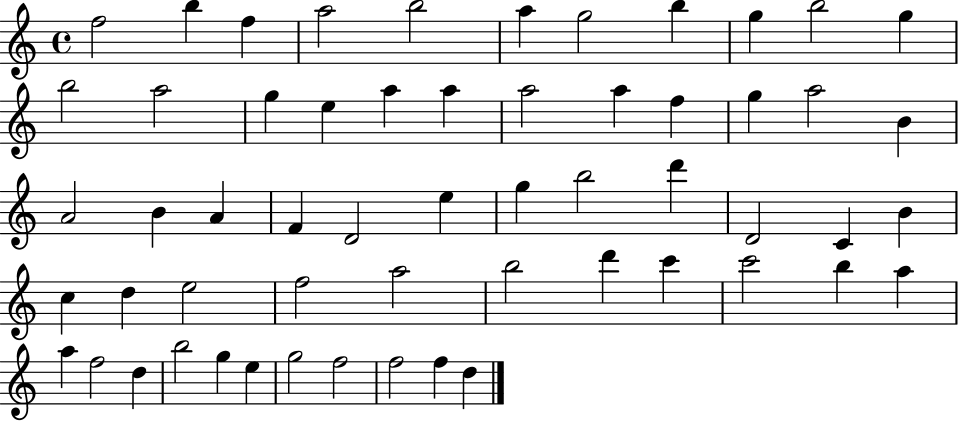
F5/h B5/q F5/q A5/h B5/h A5/q G5/h B5/q G5/q B5/h G5/q B5/h A5/h G5/q E5/q A5/q A5/q A5/h A5/q F5/q G5/q A5/h B4/q A4/h B4/q A4/q F4/q D4/h E5/q G5/q B5/h D6/q D4/h C4/q B4/q C5/q D5/q E5/h F5/h A5/h B5/h D6/q C6/q C6/h B5/q A5/q A5/q F5/h D5/q B5/h G5/q E5/q G5/h F5/h F5/h F5/q D5/q